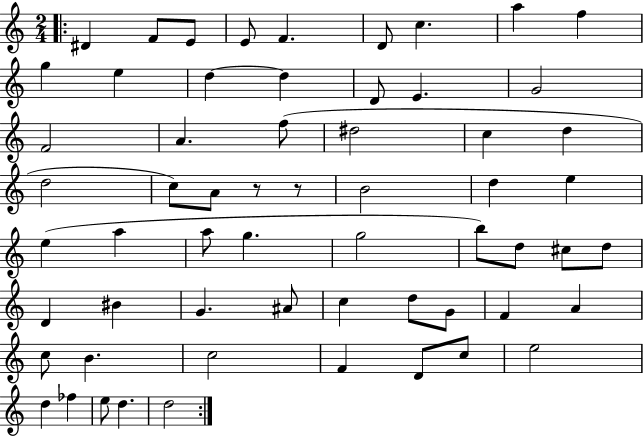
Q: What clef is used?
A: treble